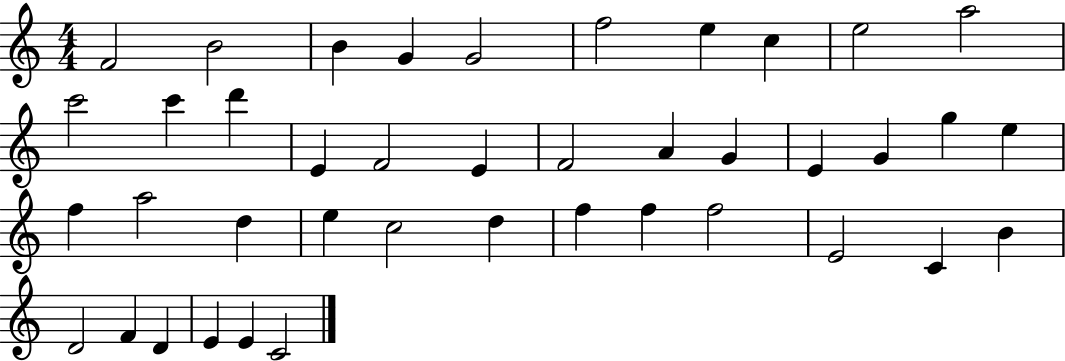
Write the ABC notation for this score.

X:1
T:
M:4/4
L:1/8
K:C
F4 B4 | B2 G2 G4 | f4 e2 c2 | e4 a4 |
c'4 c'2 d'2 | E2 F4 E2 | F4 A2 G2 | E2 G2 g2 e2 |
f2 a4 d2 | e2 c4 d2 | f2 f2 f4 | E4 C2 B2 |
D4 F2 D2 | E2 E2 C4 |]